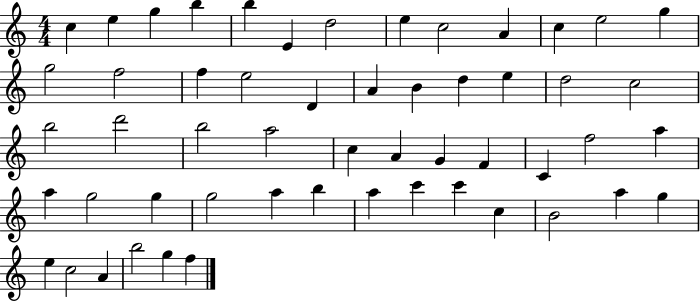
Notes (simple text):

C5/q E5/q G5/q B5/q B5/q E4/q D5/h E5/q C5/h A4/q C5/q E5/h G5/q G5/h F5/h F5/q E5/h D4/q A4/q B4/q D5/q E5/q D5/h C5/h B5/h D6/h B5/h A5/h C5/q A4/q G4/q F4/q C4/q F5/h A5/q A5/q G5/h G5/q G5/h A5/q B5/q A5/q C6/q C6/q C5/q B4/h A5/q G5/q E5/q C5/h A4/q B5/h G5/q F5/q